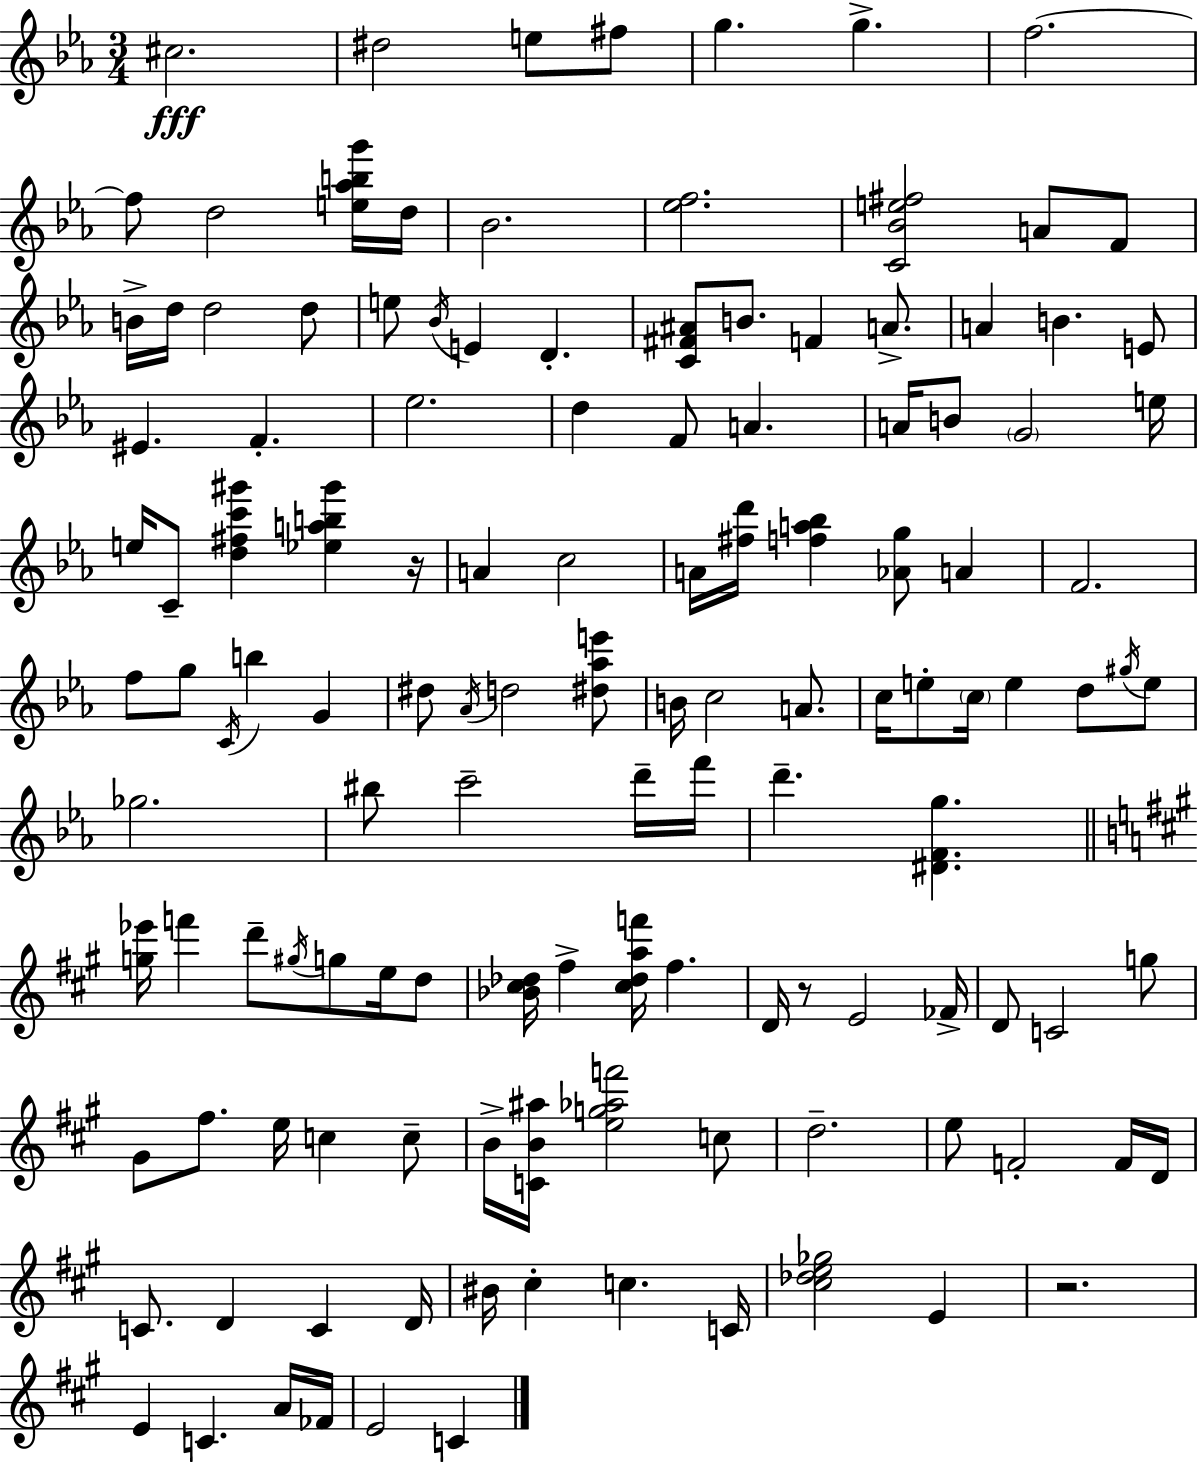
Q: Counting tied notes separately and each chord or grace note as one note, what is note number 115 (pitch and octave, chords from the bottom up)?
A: B#4